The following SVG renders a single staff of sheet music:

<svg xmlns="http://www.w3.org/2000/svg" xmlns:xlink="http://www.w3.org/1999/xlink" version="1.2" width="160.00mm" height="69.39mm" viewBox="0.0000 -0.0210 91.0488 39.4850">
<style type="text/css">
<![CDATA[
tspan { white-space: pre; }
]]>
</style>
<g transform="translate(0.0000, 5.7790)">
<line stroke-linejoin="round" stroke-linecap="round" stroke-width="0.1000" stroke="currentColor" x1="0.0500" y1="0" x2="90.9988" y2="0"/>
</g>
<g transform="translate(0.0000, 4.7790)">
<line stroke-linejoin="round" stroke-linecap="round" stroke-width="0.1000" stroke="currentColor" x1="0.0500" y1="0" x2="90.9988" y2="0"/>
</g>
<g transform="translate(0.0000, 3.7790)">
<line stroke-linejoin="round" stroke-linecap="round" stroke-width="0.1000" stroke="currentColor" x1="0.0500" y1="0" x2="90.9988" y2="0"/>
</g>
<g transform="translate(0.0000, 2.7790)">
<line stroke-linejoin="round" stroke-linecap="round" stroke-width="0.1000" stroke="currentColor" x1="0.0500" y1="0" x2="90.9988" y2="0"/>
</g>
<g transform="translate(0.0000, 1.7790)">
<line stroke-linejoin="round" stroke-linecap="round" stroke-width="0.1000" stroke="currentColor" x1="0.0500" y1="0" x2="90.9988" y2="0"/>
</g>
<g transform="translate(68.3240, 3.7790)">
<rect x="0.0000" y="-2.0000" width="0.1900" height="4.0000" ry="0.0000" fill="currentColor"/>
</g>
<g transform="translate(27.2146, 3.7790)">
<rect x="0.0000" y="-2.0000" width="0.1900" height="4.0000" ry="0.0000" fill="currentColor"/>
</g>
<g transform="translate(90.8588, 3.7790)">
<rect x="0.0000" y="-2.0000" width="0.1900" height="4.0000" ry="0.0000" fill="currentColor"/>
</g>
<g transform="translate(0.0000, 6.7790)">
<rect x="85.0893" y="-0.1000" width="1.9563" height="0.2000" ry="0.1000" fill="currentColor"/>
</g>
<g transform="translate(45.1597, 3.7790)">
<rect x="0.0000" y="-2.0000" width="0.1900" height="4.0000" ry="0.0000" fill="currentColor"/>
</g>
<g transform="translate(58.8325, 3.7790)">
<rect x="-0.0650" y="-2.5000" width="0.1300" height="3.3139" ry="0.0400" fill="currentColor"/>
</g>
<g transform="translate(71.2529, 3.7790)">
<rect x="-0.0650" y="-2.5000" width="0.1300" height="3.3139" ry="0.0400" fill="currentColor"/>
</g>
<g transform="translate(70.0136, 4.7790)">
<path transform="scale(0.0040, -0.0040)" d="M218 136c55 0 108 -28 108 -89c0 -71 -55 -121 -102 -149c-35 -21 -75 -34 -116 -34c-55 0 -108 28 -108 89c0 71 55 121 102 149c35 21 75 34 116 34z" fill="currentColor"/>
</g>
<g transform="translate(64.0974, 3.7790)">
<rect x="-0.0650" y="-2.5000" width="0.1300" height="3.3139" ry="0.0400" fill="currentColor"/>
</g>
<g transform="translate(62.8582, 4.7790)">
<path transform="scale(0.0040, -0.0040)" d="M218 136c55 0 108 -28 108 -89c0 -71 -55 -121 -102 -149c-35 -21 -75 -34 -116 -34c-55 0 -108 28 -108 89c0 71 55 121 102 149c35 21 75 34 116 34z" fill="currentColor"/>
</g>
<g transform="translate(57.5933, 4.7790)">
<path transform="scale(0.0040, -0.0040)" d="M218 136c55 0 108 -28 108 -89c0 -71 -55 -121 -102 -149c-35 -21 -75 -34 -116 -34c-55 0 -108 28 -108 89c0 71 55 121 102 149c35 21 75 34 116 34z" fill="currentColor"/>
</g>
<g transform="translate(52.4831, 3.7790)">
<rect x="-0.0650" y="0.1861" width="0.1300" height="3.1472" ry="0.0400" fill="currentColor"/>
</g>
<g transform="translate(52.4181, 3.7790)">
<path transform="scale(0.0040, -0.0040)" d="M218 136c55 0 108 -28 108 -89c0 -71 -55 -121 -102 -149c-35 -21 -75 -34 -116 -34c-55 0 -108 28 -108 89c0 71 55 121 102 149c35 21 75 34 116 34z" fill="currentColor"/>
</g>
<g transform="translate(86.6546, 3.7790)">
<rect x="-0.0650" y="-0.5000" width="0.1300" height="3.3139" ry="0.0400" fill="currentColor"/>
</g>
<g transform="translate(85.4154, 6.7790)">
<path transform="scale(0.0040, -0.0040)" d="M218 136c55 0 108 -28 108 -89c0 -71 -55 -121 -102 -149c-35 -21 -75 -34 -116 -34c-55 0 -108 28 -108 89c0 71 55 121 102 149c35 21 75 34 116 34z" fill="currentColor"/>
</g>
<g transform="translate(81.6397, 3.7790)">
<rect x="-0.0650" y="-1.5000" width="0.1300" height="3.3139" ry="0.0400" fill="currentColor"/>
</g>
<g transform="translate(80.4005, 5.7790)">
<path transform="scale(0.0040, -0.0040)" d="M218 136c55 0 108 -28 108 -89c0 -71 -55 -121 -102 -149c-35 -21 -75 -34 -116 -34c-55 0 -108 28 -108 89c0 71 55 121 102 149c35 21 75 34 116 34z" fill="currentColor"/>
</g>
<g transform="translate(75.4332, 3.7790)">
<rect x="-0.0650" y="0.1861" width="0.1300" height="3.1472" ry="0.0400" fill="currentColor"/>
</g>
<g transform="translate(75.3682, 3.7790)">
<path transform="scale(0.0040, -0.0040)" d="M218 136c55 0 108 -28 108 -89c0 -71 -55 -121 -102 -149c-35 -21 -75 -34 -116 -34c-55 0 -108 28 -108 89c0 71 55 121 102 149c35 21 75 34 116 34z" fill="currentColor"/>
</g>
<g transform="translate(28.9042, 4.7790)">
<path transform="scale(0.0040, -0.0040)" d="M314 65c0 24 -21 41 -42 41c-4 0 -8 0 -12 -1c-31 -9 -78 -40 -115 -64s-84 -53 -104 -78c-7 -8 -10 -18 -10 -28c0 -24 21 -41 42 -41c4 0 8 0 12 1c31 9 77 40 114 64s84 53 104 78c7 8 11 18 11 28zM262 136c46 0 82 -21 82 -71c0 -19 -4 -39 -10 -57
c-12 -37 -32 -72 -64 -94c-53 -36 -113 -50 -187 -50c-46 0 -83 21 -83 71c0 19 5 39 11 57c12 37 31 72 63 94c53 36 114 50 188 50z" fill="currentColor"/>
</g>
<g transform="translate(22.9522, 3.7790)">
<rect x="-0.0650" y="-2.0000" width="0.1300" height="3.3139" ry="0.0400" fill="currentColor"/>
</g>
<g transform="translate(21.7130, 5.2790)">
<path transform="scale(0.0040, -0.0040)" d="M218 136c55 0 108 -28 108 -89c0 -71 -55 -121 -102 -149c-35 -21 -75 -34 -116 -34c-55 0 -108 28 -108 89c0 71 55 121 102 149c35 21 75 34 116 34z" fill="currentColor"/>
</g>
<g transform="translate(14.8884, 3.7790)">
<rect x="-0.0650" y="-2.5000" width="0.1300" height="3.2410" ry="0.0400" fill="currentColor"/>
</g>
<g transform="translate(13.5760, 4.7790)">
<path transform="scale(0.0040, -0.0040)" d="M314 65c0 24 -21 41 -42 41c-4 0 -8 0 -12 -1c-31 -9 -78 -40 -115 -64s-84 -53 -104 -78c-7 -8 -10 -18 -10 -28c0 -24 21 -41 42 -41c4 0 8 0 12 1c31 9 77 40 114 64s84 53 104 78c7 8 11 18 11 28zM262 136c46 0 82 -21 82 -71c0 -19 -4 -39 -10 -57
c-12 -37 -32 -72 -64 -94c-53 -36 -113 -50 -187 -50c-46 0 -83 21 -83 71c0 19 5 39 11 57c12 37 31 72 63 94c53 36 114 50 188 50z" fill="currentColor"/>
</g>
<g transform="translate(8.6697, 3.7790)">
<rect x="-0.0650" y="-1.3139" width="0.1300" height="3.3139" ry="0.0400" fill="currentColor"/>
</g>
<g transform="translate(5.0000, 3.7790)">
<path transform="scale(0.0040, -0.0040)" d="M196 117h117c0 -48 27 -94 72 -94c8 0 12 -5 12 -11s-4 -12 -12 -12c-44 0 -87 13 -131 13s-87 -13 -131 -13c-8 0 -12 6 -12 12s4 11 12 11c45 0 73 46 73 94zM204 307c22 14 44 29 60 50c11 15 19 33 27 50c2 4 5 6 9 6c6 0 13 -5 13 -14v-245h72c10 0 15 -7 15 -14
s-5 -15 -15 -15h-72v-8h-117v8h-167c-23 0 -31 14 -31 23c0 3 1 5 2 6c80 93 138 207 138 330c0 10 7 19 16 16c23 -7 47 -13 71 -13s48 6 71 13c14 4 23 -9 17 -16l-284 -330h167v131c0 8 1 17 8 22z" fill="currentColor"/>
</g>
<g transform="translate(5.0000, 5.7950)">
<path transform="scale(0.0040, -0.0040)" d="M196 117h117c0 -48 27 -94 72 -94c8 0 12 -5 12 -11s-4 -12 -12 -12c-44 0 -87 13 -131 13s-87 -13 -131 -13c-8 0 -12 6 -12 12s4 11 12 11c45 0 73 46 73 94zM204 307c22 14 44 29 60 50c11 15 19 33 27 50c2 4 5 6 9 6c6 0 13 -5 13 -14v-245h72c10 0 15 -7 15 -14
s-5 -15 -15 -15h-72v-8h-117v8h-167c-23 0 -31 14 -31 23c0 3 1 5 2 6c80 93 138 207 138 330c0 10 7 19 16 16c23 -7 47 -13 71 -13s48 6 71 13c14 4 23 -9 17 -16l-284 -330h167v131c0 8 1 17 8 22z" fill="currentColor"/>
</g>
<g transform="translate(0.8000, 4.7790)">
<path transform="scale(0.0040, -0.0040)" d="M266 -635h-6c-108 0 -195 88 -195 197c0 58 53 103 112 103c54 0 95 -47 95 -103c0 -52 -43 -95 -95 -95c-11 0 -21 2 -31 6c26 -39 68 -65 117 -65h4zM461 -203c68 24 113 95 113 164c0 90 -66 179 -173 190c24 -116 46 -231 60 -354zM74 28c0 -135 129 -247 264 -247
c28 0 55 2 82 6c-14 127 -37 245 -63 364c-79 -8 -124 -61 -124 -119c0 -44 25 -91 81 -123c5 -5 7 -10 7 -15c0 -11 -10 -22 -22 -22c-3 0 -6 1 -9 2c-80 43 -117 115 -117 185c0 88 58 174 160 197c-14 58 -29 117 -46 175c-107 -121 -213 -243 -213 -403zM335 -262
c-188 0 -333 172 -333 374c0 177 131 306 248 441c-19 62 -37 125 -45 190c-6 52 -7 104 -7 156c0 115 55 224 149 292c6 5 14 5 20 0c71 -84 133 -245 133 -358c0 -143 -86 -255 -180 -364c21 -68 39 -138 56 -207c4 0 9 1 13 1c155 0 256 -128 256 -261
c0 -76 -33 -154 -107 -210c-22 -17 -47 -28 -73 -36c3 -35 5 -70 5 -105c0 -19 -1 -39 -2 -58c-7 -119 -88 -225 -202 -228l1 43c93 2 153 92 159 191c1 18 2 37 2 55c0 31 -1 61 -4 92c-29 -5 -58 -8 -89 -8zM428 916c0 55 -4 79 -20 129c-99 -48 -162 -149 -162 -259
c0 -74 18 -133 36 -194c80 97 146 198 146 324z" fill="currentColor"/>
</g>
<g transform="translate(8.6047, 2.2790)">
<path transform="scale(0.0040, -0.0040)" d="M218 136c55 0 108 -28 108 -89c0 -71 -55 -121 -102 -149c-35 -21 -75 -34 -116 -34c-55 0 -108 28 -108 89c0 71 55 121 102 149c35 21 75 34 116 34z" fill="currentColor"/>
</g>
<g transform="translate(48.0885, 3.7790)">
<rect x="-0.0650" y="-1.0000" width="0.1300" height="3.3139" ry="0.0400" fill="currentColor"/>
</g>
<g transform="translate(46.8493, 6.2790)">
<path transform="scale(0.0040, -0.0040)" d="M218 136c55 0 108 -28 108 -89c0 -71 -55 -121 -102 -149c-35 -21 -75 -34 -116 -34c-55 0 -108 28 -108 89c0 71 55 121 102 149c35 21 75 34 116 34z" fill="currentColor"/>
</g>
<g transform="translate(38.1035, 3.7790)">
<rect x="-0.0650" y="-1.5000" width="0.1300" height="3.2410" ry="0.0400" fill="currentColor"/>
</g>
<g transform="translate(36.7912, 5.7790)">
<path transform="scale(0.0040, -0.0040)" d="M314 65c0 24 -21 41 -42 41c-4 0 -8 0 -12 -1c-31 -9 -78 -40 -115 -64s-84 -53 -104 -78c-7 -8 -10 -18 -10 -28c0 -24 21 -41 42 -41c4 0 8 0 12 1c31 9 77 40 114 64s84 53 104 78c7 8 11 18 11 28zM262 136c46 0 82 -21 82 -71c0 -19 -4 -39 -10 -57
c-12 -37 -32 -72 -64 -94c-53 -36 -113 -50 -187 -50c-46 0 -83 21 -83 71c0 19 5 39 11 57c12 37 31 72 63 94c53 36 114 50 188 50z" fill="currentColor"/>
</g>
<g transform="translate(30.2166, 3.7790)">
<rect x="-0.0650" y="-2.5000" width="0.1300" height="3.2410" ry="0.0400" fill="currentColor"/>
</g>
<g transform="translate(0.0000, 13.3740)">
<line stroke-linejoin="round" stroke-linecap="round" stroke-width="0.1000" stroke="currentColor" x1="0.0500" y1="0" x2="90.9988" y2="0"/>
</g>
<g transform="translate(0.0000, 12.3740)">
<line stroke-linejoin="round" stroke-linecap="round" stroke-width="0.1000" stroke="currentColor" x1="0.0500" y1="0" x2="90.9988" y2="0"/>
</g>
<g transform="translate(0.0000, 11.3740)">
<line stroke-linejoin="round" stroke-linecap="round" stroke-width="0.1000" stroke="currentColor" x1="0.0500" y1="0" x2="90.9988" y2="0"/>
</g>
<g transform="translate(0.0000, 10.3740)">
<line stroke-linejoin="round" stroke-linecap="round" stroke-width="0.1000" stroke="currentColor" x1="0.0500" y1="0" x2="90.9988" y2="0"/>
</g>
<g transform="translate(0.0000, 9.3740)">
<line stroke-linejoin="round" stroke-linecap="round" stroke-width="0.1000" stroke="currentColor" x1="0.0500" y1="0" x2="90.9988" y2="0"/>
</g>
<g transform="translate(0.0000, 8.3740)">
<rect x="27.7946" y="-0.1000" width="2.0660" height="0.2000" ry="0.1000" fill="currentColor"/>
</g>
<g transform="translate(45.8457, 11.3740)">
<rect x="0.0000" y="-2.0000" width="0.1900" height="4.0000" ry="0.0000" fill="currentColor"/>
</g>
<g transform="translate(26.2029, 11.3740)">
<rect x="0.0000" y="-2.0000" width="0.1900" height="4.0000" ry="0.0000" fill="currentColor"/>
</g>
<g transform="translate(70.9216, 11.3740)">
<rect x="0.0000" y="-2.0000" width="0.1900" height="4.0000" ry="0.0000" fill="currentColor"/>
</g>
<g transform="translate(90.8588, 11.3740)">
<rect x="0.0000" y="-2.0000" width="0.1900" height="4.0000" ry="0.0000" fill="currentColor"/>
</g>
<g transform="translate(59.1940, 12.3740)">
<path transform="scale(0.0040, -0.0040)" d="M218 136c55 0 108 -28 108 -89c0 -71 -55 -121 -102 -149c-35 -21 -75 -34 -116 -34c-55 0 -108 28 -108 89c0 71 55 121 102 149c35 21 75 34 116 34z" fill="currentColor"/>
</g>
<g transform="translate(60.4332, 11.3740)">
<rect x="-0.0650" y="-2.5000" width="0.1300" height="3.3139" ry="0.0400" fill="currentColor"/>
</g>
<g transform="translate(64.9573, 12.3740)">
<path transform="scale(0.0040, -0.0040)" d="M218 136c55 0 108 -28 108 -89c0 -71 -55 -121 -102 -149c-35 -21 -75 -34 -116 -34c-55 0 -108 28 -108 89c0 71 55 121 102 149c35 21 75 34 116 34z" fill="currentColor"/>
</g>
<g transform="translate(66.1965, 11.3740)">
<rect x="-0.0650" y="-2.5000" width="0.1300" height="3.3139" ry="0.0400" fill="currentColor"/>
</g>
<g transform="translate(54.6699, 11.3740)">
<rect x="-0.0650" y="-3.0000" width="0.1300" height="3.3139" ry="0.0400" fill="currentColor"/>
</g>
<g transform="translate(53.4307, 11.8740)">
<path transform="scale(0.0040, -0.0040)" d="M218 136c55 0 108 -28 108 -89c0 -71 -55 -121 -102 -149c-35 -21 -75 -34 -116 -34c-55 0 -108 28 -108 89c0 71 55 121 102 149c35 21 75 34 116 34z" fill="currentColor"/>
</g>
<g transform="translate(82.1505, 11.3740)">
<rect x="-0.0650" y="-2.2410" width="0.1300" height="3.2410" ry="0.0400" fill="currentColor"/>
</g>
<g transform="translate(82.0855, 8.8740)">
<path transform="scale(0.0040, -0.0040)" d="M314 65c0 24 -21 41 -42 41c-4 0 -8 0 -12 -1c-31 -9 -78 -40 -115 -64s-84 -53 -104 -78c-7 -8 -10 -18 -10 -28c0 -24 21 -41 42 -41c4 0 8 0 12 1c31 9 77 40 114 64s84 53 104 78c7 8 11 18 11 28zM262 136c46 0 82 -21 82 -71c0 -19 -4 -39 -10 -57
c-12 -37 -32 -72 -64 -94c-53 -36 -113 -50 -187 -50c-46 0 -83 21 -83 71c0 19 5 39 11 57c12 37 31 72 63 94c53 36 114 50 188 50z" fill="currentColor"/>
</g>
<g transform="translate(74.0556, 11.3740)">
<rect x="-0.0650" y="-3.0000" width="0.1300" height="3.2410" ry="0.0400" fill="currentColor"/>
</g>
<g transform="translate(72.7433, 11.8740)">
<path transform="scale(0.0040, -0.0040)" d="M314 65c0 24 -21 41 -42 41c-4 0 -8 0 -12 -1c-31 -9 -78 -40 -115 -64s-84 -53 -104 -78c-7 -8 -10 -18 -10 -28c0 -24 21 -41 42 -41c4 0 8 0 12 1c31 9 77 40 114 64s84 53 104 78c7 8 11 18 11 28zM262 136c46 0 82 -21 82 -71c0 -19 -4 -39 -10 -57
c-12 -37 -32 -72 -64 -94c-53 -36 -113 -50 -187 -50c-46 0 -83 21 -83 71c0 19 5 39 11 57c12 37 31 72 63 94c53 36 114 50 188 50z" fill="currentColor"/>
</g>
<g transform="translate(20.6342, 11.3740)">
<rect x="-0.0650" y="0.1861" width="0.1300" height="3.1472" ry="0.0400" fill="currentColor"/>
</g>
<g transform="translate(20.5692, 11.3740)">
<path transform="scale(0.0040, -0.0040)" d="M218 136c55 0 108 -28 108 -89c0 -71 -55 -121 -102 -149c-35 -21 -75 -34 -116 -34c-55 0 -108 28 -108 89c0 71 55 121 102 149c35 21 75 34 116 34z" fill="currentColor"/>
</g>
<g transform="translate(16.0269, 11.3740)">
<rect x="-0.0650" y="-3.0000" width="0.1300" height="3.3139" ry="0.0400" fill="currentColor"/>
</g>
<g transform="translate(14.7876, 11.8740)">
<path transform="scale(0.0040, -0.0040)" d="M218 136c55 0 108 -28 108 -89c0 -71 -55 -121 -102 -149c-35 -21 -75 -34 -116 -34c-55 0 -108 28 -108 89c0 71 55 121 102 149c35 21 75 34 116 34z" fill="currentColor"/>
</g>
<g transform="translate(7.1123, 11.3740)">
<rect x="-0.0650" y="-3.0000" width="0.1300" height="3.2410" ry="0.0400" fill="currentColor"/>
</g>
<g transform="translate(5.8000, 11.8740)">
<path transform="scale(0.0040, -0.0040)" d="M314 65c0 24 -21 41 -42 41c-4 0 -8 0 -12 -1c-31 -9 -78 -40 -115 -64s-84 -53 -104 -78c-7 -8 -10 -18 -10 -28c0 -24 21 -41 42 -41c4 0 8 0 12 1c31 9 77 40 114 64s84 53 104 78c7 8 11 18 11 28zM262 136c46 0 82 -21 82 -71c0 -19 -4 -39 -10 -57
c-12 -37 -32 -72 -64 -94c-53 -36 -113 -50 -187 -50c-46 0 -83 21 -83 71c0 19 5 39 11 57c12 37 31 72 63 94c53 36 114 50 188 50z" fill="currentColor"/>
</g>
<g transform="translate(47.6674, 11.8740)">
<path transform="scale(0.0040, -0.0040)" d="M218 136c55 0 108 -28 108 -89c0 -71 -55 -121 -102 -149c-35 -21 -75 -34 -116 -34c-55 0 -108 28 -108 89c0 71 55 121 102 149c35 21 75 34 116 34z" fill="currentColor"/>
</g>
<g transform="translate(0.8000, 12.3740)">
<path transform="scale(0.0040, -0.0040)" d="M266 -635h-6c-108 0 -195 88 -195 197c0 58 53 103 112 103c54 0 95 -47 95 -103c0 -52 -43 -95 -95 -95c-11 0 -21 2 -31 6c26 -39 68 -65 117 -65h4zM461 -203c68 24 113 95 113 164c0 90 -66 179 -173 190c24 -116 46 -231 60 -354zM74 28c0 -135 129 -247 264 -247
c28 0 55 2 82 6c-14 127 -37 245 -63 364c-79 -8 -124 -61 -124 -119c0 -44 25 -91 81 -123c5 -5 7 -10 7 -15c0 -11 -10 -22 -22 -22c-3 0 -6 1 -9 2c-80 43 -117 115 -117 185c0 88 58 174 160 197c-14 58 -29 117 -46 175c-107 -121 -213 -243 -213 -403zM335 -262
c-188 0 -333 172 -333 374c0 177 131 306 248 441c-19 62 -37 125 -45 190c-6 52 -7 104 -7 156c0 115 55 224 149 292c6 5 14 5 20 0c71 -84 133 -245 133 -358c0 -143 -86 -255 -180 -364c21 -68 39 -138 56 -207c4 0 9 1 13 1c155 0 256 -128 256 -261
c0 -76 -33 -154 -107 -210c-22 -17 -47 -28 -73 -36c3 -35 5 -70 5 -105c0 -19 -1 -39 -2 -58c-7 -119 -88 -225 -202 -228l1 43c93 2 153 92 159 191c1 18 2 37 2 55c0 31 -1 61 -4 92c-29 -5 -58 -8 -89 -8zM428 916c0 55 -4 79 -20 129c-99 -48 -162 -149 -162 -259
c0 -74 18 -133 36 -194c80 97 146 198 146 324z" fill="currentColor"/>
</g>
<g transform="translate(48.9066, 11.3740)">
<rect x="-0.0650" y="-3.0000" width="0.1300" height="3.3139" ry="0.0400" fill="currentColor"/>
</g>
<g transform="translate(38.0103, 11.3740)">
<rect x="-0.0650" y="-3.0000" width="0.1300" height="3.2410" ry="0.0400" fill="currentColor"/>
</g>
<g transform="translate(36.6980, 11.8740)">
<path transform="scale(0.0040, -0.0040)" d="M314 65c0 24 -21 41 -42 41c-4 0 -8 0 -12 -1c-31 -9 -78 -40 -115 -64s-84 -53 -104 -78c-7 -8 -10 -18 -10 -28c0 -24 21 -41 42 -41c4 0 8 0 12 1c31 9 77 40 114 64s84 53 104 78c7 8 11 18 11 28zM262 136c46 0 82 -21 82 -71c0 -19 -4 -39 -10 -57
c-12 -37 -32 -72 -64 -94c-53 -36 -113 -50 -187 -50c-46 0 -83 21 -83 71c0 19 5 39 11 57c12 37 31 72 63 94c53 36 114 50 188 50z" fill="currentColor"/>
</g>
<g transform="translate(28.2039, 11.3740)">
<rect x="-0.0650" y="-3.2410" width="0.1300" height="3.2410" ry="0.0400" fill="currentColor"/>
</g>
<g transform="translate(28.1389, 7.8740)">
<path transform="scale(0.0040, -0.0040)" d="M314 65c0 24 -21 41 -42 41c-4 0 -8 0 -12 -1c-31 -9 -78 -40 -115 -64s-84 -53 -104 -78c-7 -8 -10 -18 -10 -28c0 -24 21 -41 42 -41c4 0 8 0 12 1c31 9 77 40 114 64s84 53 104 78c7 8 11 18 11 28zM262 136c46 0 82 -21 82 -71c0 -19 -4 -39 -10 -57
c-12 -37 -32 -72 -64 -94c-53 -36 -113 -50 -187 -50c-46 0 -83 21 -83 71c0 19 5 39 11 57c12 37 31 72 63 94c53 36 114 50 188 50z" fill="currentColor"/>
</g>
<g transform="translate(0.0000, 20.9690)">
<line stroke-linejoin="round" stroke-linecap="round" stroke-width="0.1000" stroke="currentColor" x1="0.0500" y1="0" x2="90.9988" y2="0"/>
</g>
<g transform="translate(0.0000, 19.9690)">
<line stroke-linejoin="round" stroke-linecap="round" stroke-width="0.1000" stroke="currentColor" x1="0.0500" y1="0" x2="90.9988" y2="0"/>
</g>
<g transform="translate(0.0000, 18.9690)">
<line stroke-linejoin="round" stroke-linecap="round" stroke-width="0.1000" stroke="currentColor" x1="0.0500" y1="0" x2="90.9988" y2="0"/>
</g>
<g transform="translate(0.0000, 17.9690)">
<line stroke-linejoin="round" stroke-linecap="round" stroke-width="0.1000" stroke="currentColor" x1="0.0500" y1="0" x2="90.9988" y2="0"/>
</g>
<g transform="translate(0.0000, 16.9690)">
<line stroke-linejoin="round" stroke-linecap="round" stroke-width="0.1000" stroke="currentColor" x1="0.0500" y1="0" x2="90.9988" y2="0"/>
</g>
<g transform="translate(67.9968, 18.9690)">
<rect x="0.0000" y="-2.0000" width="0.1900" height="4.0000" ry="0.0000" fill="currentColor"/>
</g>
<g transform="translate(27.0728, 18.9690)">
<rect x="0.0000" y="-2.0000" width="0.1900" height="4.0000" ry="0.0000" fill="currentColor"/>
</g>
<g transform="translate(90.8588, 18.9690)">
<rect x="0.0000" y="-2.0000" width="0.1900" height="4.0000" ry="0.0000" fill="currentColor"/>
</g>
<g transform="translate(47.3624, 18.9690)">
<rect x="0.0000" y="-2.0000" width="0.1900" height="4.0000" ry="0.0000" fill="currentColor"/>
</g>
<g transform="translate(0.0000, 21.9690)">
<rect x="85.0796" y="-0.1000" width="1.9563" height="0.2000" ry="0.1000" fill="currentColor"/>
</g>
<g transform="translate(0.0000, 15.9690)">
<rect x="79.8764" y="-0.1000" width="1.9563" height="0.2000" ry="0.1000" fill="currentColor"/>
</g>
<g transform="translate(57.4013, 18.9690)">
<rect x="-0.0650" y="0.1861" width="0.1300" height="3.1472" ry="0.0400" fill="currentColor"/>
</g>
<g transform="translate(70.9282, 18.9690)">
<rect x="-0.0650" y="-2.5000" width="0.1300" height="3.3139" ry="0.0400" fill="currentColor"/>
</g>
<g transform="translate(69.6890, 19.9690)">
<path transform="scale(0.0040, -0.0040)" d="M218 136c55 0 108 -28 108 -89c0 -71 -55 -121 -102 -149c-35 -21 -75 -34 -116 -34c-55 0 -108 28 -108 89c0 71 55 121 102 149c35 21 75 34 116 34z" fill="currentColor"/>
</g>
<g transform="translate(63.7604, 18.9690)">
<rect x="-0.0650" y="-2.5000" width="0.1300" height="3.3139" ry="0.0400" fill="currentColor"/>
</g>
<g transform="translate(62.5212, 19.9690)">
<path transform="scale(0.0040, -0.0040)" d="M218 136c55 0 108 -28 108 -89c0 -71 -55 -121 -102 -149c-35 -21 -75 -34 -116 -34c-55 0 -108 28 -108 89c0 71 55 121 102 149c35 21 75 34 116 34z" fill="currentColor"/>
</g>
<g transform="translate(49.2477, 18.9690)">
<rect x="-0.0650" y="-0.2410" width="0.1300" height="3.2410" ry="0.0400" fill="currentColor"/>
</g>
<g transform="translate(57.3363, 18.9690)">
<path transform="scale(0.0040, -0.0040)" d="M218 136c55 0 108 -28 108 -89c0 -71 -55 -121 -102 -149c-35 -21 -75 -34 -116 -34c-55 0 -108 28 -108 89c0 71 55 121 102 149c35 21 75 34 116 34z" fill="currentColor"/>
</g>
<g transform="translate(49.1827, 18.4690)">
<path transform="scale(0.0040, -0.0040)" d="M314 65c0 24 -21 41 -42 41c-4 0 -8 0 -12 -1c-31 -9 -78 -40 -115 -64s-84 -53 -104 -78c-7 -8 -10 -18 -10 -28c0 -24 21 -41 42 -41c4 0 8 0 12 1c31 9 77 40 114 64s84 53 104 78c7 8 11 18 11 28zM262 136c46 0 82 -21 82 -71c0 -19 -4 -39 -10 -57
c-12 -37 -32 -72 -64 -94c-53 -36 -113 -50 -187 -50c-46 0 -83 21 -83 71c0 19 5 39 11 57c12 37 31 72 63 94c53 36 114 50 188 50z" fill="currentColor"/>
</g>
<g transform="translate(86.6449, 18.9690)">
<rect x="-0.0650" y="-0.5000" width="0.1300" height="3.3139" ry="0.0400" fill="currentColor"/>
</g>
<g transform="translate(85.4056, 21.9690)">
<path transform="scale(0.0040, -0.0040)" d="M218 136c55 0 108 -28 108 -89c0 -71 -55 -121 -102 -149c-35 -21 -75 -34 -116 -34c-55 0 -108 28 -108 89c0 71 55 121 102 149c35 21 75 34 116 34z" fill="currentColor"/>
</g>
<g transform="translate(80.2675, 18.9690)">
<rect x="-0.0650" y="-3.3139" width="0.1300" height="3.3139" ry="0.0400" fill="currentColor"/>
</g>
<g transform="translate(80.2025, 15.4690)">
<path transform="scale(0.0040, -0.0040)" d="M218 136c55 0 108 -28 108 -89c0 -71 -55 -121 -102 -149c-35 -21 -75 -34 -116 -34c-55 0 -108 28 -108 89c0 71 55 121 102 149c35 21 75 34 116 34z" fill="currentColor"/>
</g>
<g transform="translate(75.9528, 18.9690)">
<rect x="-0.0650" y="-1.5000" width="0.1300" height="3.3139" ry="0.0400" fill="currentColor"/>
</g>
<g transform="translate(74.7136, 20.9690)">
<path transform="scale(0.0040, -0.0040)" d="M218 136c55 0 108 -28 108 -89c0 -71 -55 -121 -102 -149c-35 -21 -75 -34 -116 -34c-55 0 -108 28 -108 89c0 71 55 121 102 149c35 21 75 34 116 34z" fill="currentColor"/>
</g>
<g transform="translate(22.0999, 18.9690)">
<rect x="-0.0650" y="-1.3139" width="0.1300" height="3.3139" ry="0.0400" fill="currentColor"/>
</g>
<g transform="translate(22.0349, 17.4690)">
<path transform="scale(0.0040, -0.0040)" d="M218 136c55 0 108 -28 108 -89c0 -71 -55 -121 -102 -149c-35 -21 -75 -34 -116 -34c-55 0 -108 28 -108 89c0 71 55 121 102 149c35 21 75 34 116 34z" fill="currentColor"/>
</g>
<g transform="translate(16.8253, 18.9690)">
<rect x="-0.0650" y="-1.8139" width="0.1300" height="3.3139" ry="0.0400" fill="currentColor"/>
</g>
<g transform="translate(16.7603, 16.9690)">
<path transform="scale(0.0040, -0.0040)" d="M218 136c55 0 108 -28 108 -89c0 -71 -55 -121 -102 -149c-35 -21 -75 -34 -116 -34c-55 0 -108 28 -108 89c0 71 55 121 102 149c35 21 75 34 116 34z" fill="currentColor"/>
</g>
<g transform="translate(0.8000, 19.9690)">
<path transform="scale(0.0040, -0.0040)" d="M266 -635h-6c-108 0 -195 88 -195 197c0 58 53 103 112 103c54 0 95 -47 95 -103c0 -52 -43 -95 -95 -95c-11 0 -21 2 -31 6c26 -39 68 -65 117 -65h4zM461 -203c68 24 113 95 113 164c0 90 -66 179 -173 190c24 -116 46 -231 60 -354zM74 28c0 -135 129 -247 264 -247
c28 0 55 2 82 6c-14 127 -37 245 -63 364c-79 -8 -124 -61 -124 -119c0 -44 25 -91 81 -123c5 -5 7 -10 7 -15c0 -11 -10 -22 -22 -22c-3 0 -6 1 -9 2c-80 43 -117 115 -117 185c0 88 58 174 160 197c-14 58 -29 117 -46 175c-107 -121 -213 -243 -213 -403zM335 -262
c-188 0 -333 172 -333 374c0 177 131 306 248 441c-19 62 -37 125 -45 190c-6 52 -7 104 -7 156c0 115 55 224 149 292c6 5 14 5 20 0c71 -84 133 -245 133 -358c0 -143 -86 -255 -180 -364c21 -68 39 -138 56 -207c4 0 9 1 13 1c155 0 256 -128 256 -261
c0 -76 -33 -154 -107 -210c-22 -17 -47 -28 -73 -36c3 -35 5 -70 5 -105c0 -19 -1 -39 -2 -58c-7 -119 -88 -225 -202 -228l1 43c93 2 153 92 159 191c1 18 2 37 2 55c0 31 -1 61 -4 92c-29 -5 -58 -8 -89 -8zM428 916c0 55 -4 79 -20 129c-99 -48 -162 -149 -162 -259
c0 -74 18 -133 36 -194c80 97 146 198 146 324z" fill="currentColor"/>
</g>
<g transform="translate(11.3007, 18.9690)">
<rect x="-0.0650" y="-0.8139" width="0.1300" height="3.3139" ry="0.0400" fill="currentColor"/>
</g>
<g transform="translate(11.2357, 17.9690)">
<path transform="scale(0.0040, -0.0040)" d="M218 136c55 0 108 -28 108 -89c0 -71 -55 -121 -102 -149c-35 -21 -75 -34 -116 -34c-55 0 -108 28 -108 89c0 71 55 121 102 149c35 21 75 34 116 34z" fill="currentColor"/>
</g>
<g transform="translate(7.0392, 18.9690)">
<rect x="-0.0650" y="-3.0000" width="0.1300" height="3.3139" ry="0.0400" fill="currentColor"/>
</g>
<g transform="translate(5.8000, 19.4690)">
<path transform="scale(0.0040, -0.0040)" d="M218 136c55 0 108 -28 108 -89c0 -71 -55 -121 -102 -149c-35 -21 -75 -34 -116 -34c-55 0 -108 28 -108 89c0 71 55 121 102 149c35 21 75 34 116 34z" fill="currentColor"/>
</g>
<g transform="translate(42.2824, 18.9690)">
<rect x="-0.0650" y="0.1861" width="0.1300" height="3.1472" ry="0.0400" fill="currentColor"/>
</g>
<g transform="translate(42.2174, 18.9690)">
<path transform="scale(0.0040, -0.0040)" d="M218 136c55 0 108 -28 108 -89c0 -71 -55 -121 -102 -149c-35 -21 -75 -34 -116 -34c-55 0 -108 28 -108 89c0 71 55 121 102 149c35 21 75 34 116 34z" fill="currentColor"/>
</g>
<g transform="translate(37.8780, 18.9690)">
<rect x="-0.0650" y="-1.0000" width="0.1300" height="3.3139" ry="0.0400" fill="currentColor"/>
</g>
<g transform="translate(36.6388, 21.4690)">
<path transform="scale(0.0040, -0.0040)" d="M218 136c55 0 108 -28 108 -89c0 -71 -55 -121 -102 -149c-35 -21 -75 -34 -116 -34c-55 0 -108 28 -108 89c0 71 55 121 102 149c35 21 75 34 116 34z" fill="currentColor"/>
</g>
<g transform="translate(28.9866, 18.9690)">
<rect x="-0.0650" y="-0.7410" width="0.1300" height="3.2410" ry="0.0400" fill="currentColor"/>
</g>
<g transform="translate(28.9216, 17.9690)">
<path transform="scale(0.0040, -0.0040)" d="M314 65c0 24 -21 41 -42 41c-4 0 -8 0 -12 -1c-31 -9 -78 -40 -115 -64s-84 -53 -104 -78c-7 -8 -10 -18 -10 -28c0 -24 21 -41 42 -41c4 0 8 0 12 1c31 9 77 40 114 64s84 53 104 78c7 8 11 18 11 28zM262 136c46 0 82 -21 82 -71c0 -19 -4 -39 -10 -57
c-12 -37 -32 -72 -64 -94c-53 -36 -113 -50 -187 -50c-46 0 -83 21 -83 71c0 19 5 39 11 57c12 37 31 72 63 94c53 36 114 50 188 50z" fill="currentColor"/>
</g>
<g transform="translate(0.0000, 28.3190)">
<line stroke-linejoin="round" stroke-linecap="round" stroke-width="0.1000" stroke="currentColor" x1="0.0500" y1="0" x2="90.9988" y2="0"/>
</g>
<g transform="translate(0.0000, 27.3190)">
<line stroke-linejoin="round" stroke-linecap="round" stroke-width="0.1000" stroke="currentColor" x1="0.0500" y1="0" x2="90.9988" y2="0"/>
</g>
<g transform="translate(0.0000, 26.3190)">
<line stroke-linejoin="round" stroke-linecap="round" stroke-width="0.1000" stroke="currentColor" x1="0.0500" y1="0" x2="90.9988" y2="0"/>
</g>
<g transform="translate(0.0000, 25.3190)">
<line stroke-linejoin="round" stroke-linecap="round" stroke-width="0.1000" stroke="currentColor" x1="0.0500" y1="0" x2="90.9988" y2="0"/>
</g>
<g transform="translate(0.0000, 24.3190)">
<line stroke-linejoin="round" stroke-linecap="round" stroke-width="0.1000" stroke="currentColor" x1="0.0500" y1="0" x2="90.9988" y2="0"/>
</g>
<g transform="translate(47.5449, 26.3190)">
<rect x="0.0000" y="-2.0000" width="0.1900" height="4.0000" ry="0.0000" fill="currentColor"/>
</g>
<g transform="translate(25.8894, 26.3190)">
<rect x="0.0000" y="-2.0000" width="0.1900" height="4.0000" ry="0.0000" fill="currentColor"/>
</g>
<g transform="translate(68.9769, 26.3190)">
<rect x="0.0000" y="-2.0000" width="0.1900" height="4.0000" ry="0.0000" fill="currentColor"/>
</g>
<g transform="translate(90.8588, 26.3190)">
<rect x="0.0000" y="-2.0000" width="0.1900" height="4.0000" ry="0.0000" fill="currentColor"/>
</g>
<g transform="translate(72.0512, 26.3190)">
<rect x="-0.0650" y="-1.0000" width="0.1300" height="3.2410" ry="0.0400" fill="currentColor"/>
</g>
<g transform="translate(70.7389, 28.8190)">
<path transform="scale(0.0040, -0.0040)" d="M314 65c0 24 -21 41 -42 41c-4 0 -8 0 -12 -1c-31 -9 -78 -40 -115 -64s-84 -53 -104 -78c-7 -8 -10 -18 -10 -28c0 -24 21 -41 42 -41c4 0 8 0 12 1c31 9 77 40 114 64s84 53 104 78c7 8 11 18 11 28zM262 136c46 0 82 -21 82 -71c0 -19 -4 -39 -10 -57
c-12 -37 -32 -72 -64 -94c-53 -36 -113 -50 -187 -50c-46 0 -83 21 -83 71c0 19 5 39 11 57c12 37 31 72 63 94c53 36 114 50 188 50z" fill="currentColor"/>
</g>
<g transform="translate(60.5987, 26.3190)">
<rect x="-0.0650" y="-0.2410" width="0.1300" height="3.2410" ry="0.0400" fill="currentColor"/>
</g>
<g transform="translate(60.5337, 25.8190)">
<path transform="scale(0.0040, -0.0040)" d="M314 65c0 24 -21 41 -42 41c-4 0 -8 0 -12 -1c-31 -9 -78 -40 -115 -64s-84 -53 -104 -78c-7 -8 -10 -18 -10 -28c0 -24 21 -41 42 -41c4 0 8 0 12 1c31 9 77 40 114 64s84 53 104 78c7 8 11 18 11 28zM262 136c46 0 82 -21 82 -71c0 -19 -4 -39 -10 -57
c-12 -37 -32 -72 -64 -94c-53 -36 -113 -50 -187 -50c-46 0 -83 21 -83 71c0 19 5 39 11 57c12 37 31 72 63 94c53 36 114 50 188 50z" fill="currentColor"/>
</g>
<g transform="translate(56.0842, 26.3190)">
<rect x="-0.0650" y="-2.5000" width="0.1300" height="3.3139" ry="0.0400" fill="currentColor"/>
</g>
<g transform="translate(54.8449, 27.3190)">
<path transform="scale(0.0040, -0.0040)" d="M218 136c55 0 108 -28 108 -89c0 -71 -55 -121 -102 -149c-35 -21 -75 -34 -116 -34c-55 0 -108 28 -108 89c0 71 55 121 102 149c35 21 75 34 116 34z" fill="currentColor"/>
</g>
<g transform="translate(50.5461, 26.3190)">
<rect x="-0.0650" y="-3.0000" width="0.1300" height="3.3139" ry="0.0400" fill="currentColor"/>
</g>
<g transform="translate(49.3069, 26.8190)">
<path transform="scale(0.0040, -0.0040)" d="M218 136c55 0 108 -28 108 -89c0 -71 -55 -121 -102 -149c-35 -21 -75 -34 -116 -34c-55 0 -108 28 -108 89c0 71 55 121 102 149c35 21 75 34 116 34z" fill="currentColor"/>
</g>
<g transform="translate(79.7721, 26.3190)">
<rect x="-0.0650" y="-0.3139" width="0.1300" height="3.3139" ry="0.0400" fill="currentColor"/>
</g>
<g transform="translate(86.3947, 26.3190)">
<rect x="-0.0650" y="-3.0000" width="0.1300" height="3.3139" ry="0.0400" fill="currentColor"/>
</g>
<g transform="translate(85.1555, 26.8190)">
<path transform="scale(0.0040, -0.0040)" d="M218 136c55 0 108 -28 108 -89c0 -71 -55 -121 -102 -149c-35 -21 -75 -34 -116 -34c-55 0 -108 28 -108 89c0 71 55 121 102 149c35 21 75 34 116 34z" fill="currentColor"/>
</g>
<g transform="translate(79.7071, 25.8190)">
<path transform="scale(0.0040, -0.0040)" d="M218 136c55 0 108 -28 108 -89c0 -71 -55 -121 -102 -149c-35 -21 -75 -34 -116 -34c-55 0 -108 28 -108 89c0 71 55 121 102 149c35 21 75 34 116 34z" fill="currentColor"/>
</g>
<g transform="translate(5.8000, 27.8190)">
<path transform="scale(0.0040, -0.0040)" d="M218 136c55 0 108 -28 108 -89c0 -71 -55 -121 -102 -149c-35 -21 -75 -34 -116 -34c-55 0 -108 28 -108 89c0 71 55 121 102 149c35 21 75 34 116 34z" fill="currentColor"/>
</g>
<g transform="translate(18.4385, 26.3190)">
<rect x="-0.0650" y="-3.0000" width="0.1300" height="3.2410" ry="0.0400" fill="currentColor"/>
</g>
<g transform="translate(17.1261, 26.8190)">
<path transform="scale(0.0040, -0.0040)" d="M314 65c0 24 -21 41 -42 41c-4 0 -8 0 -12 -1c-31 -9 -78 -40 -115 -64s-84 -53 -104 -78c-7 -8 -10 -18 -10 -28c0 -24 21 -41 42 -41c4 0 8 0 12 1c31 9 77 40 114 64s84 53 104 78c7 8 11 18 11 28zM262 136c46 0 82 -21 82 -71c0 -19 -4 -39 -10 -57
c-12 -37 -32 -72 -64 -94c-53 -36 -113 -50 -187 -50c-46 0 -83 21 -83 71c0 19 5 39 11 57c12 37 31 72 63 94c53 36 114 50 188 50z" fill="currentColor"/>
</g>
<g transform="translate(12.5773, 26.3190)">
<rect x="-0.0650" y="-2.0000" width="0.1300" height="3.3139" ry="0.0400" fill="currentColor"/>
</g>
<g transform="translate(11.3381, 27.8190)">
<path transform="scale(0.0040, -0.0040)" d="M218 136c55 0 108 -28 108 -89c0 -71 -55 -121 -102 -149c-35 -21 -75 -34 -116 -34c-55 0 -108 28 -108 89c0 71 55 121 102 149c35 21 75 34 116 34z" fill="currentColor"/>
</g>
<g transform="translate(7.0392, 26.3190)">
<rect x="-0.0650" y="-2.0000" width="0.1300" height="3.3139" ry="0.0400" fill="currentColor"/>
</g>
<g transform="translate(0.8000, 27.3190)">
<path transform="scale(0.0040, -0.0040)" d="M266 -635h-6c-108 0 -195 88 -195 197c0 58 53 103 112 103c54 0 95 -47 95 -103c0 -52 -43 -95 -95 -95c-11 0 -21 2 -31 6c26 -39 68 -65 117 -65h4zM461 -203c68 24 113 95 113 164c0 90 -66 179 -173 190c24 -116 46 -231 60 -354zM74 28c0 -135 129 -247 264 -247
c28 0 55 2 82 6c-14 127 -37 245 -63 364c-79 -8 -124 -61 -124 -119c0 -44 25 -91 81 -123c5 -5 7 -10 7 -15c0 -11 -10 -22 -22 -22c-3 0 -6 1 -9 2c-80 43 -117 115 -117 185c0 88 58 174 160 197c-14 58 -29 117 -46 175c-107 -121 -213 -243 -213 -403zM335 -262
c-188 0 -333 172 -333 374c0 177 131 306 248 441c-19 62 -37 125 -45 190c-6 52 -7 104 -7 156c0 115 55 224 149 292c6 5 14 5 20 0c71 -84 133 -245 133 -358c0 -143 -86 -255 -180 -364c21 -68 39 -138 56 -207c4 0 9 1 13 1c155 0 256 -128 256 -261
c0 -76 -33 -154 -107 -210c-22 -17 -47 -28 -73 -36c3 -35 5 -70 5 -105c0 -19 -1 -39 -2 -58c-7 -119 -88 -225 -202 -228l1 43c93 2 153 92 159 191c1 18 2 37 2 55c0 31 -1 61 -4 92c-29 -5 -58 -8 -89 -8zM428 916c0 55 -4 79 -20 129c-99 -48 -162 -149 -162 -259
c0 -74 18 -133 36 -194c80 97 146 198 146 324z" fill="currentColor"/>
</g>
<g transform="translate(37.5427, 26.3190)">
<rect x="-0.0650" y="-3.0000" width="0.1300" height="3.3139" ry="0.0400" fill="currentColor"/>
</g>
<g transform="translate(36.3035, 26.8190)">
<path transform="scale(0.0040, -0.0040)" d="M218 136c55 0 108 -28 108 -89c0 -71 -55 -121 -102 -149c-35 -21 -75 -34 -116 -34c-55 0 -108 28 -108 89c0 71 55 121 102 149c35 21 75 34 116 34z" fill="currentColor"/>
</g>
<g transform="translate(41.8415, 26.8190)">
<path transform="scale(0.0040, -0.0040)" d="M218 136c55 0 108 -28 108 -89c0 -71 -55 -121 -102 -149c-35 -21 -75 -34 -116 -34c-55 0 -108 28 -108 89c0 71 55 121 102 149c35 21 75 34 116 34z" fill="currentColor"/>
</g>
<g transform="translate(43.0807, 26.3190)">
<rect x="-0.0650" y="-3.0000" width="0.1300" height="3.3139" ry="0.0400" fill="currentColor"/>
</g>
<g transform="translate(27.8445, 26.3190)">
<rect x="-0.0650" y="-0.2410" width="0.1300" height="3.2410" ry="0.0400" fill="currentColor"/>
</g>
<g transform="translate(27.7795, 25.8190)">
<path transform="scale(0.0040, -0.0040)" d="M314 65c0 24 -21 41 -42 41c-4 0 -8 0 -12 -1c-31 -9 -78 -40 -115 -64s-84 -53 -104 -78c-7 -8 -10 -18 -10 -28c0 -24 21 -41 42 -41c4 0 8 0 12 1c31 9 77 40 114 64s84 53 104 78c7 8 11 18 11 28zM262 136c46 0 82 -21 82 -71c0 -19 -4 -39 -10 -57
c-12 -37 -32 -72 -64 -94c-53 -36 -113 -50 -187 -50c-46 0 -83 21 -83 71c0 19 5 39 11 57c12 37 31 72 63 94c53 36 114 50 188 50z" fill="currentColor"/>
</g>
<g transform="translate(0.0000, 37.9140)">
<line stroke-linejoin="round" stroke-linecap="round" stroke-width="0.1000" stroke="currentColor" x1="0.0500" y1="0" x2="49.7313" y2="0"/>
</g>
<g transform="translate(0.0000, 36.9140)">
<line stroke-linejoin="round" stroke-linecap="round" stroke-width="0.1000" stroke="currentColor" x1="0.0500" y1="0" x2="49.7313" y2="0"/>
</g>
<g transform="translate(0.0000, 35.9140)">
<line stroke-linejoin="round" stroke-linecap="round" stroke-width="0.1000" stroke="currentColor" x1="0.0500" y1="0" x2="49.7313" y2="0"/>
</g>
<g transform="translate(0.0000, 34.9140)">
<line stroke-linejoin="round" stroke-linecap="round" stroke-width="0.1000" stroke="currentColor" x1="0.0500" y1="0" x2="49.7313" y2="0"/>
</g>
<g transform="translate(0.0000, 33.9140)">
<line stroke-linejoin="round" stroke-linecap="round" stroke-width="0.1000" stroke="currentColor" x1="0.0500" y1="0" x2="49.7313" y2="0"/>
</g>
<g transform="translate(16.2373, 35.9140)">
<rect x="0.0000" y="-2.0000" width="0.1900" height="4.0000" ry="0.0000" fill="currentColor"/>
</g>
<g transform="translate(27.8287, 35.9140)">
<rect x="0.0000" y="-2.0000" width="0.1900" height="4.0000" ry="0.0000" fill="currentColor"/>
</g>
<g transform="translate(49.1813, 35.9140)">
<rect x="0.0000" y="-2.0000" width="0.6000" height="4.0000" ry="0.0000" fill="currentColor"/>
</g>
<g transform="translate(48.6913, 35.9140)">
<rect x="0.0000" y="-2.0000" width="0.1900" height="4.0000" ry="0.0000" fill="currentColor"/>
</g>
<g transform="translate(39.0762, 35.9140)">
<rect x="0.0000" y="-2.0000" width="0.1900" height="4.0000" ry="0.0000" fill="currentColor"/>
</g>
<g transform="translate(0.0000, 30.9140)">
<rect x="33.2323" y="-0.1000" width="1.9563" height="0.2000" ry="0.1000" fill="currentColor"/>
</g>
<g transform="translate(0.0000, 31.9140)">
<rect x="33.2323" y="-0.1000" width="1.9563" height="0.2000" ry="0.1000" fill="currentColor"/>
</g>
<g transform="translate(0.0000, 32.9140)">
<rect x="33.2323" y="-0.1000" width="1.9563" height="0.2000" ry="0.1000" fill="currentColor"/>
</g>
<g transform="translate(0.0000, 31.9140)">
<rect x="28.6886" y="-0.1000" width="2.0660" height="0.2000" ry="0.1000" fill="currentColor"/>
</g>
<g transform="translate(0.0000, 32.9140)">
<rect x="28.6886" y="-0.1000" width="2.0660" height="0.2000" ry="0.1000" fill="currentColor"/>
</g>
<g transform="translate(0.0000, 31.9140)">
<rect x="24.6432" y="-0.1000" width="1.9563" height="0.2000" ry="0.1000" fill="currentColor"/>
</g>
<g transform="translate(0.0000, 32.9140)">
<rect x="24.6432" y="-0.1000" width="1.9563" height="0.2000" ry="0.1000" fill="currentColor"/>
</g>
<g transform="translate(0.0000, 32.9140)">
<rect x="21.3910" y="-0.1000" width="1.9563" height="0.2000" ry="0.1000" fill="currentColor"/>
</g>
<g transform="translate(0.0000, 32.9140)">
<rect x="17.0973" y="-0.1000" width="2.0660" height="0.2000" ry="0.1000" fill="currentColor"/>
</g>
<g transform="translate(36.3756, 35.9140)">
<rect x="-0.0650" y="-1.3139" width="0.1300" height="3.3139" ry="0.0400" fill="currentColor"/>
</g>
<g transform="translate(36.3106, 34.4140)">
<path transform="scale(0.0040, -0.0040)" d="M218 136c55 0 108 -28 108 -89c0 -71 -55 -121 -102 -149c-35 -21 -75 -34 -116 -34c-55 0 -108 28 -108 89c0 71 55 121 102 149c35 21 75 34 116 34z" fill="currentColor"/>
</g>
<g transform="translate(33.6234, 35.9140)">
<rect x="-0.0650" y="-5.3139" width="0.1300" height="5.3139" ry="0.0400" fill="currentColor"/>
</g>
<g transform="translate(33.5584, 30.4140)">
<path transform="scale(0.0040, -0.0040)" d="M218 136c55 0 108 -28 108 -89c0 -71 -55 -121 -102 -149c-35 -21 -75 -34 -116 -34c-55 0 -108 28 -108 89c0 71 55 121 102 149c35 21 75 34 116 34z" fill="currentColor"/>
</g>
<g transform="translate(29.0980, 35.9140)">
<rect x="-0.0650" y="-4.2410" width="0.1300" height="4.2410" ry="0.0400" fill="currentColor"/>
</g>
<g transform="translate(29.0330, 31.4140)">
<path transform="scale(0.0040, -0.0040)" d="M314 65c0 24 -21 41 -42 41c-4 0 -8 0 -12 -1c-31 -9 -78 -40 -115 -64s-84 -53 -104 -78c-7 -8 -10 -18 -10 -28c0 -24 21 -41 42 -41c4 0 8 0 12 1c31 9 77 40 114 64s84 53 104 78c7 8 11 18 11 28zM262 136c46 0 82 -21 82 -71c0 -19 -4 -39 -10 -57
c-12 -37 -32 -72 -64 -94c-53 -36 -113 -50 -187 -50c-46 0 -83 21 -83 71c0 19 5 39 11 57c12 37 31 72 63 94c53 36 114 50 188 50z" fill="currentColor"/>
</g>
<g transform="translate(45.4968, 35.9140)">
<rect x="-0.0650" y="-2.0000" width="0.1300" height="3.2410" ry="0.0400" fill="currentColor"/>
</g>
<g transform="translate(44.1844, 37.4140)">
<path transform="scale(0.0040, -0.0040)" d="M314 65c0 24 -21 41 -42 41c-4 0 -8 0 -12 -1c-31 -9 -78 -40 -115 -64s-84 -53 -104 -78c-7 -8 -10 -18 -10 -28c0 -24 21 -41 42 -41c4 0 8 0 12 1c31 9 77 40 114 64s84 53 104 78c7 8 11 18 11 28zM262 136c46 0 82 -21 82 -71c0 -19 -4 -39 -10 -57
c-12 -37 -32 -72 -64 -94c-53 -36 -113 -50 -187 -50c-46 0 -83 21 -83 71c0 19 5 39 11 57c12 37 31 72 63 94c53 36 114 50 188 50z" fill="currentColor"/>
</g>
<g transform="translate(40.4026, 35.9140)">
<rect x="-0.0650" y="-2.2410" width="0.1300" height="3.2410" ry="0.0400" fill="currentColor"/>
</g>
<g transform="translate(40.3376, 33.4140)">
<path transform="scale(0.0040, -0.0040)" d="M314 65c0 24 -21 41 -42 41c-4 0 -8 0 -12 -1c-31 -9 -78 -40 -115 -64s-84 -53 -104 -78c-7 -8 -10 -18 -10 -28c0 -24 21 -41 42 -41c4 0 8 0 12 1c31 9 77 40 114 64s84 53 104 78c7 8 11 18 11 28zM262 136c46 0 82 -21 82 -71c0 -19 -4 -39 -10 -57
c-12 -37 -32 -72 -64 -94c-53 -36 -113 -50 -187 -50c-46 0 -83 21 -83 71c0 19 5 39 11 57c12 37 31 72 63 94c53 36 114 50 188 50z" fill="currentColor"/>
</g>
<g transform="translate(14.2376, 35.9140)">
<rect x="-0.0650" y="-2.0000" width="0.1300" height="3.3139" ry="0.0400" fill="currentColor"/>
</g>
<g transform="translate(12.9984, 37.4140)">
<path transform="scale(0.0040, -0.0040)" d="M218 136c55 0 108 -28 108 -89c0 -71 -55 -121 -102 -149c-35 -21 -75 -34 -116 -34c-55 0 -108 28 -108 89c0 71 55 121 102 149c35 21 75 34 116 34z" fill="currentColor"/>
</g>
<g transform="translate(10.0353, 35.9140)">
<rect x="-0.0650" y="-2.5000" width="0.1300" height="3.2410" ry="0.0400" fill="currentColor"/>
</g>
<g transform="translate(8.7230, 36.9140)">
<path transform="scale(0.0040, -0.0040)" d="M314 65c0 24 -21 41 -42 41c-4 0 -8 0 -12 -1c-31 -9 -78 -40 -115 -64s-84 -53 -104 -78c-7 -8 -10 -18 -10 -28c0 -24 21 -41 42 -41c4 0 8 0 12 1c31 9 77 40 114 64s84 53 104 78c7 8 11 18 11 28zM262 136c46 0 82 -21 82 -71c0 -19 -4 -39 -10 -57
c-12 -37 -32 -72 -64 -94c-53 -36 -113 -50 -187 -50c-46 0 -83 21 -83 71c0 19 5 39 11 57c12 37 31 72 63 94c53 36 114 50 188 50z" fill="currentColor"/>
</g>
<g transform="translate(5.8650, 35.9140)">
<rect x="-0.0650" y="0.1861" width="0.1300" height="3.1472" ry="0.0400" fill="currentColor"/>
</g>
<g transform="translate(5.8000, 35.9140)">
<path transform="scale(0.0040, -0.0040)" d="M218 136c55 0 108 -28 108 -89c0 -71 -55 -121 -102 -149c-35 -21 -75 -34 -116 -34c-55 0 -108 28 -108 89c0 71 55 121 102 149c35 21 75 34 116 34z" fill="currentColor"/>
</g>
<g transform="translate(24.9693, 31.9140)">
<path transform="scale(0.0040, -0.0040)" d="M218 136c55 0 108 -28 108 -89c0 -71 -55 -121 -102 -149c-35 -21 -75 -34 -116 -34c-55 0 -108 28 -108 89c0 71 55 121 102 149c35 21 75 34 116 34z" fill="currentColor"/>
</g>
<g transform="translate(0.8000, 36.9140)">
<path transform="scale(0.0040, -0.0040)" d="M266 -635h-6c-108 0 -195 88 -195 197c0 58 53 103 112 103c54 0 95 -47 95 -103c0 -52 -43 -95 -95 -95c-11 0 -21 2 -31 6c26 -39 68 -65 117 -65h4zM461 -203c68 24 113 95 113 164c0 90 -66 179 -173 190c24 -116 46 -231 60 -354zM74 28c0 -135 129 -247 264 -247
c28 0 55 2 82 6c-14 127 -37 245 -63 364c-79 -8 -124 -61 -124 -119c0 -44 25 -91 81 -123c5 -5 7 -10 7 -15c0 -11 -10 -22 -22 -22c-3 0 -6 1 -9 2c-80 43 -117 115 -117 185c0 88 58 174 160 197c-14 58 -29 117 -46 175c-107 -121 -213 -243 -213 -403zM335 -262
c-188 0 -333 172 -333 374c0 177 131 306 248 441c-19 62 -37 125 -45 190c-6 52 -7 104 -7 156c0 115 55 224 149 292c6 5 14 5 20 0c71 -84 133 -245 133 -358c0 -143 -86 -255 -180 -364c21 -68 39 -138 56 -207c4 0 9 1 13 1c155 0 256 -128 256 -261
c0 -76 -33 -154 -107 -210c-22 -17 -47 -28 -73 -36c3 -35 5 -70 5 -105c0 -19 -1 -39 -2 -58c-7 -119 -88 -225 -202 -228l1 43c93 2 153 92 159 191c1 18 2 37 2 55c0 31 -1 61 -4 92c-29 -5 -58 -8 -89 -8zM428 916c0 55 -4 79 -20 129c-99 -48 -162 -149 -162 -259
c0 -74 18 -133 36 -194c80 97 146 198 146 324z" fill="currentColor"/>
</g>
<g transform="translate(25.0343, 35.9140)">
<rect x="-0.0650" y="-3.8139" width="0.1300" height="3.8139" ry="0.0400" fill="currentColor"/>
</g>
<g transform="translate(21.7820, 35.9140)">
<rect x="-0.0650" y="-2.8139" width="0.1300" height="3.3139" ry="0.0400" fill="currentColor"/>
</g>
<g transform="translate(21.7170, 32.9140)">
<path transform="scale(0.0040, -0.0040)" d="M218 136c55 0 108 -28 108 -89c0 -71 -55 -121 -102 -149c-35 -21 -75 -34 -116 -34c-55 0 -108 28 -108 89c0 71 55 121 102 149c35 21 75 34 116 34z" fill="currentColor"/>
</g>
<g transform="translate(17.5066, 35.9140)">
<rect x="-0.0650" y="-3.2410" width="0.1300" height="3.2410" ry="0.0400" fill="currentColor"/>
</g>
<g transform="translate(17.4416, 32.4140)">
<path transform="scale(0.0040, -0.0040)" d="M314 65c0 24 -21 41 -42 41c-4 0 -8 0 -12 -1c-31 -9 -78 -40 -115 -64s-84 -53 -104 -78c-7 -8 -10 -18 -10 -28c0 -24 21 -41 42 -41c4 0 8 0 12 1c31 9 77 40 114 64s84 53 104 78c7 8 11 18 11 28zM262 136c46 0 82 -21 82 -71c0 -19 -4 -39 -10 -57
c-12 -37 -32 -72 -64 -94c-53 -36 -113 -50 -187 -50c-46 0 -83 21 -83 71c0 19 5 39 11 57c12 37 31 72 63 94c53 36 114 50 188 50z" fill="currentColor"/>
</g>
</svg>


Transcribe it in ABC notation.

X:1
T:
M:4/4
L:1/8
K:C
e2 G4 F2 | G4 E4 | D2 B2 G2 G2 | G2 B2 E2 C2 |
A4 A2 B2 | b4 A4 | A2 A2 G2 G2 | A4 g4 |
A2 d2 f2 e2 | d4 D2 B2 | c4 B2 G2 | G2 E2 b2 C2 |
F2 F2 A4 | c4 A2 A2 | A2 G2 c4 | D4 c2 A2 |
B2 G4 F2 | b4 a2 c'2 | d'4 f'2 e2 | g4 F4 |]